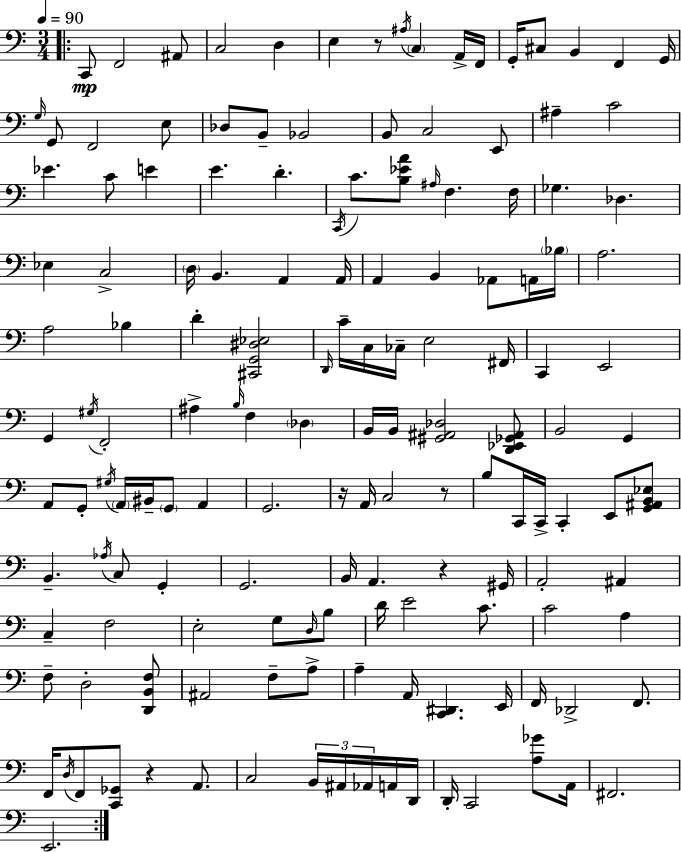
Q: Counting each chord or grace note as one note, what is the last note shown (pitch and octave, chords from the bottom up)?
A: E2